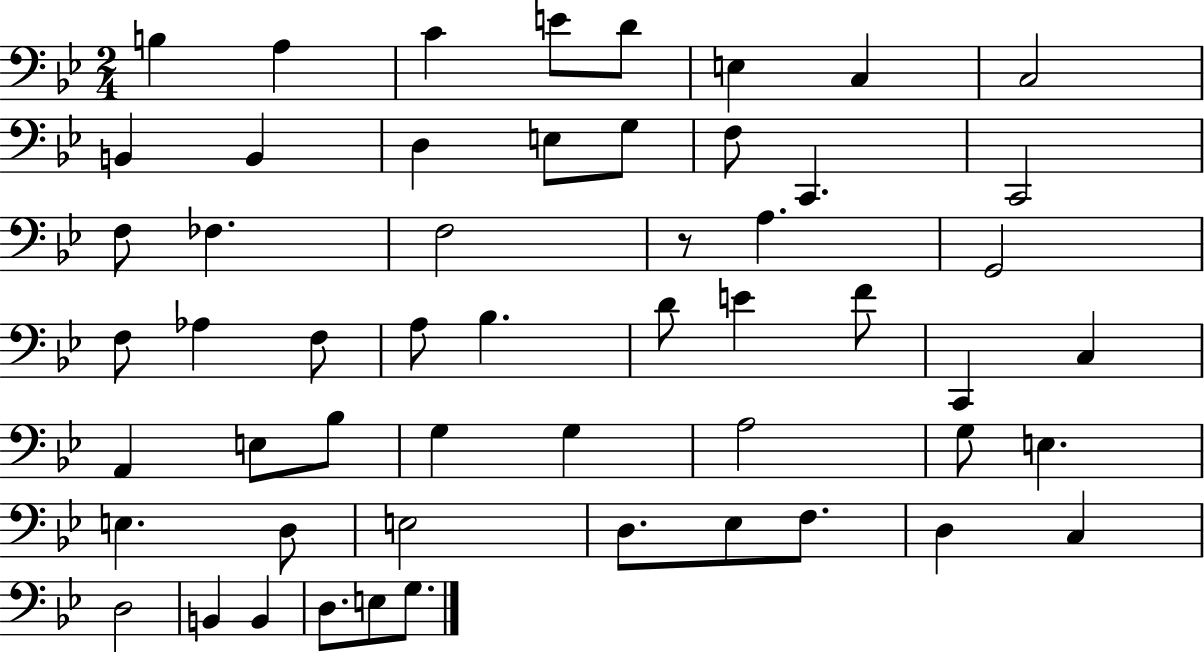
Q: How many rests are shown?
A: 1